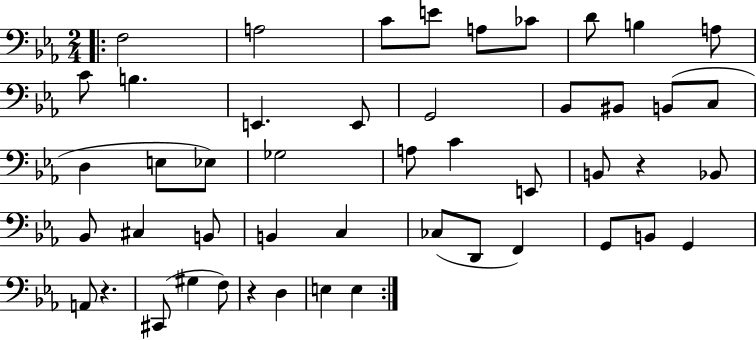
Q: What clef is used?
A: bass